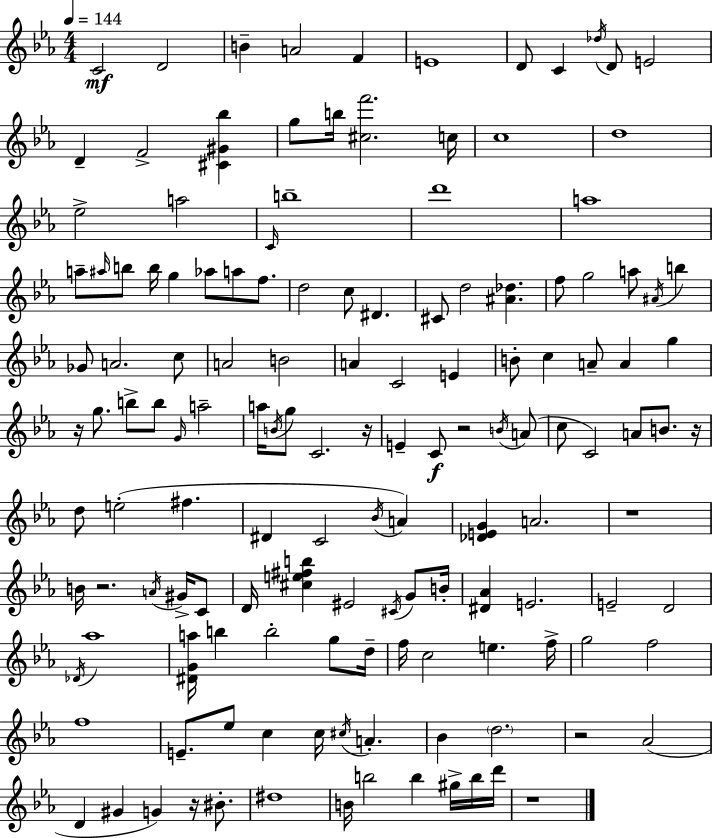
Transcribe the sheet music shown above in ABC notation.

X:1
T:
M:4/4
L:1/8
Q:1/4=144
K:Eb
!mf!C4 D4 | !tenuto!=B2 =A4 F2 | =E8 | D C2 {/_d/2} =D =E4 |
!tenuto!D2 !accent!F4 [^C^Gb]2 | g =b/2 [^cf']6 =c/2 | c8 | d8 |
!accent!e4 =a4 | {C/2} !tenuto!=b8 | d'8 | =a8 |
!tenuto!=a {^a/2} =b =b/2 g2 _a =a f3/2 | d4 c ^D3 | ^C d4 [^A_d]3 | f g4 =a {/^A/2} =b2 |
_G =A6 c | =A4 =B4 | =A2 C4 =E2 | .=B c2 !tenuto!=A =A2 g2 |
z/2 g3/2 !accent!=b =b {G/2} !tenuto!=a4 | =a/2 {/=B/2} g C6 z/2 | !tenuto!=E2 !f!C z4 {/=B/2} (=A | c C4) =A =B3/2 z/2 |
d (.=e4 ^f3 | ^D2 C4 {/B/2} =A2) | [_D=EG]2 =A6 | z8 |
=B/2 z6 {/=A/2} !accent!^G/2 C | D/2 [^c=e^f=b]2 ^E4 {/^C/2} G .=B/2 | [^DA]2 =E6 | !tenuto!=E4 D4 |
{/_D/2} a8 | [^DG=a]/2 =b2 .=b4 g !tenuto!=d/2 | f/2 c4 =e3 !accent!f/2 | g4 f4 |
f8 | !tenuto!=E3/2 _e c2 c/2 {/^c/2} .=A3 | B2 d6 | z4 (A4 |
D2 ^G2 =G2) z/2 .^B3/2 | ^d8 | =B/2 =b4 =b2 !accent!^g/2 =b/2 d'/2 | z8 |]